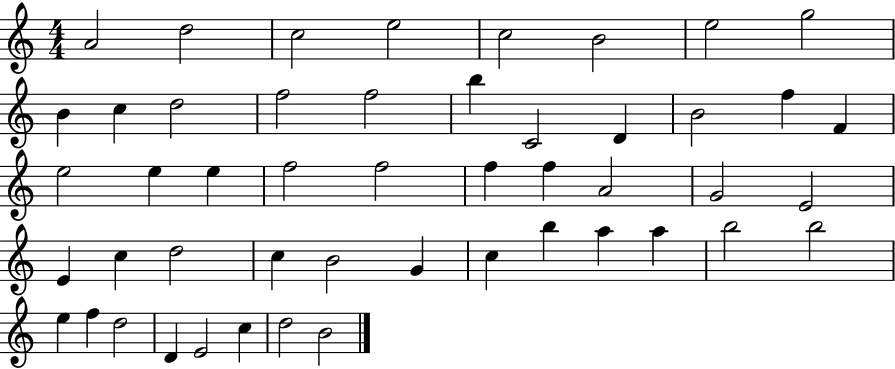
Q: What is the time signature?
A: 4/4